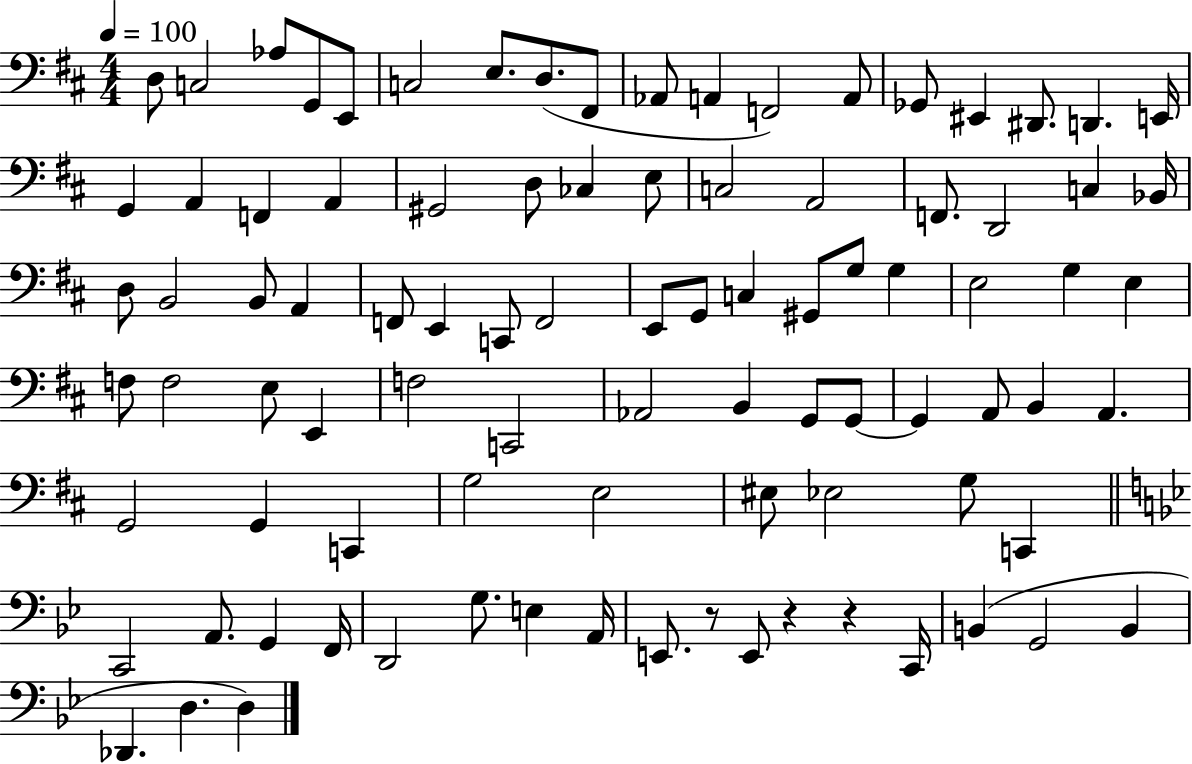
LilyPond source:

{
  \clef bass
  \numericTimeSignature
  \time 4/4
  \key d \major
  \tempo 4 = 100
  d8 c2 aes8 g,8 e,8 | c2 e8. d8.( fis,8 | aes,8 a,4 f,2) a,8 | ges,8 eis,4 dis,8. d,4. e,16 | \break g,4 a,4 f,4 a,4 | gis,2 d8 ces4 e8 | c2 a,2 | f,8. d,2 c4 bes,16 | \break d8 b,2 b,8 a,4 | f,8 e,4 c,8 f,2 | e,8 g,8 c4 gis,8 g8 g4 | e2 g4 e4 | \break f8 f2 e8 e,4 | f2 c,2 | aes,2 b,4 g,8 g,8~ | g,4 a,8 b,4 a,4. | \break g,2 g,4 c,4 | g2 e2 | eis8 ees2 g8 c,4 | \bar "||" \break \key g \minor c,2 a,8. g,4 f,16 | d,2 g8. e4 a,16 | e,8. r8 e,8 r4 r4 c,16 | b,4( g,2 b,4 | \break des,4. d4. d4) | \bar "|."
}